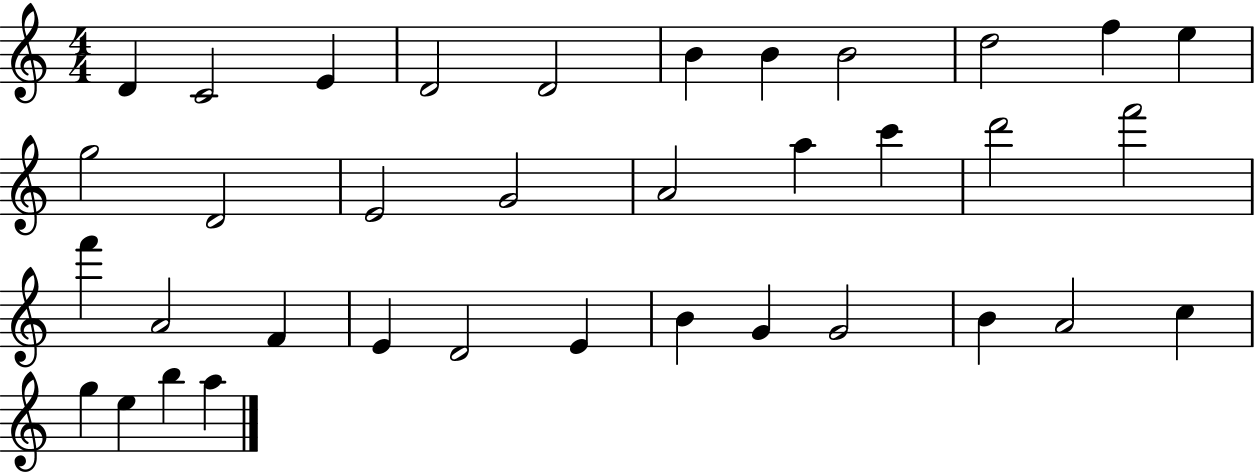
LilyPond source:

{
  \clef treble
  \numericTimeSignature
  \time 4/4
  \key c \major
  d'4 c'2 e'4 | d'2 d'2 | b'4 b'4 b'2 | d''2 f''4 e''4 | \break g''2 d'2 | e'2 g'2 | a'2 a''4 c'''4 | d'''2 f'''2 | \break f'''4 a'2 f'4 | e'4 d'2 e'4 | b'4 g'4 g'2 | b'4 a'2 c''4 | \break g''4 e''4 b''4 a''4 | \bar "|."
}